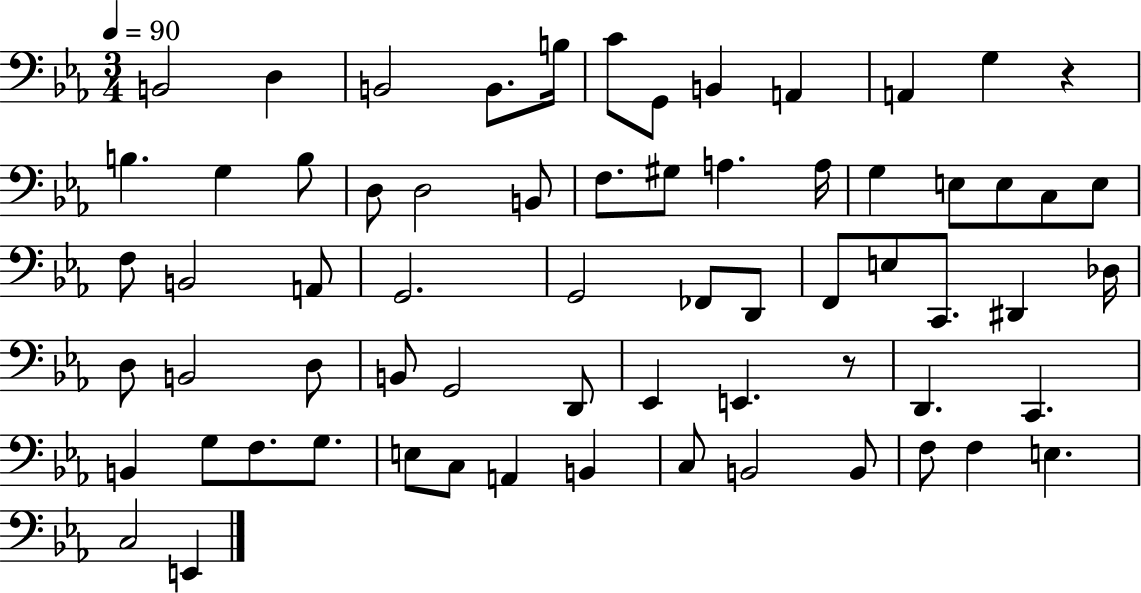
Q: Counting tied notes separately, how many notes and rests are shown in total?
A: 66